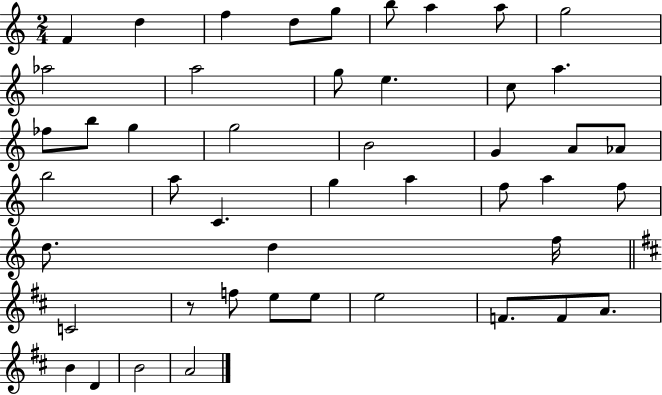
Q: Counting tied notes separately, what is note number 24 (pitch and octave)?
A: B5